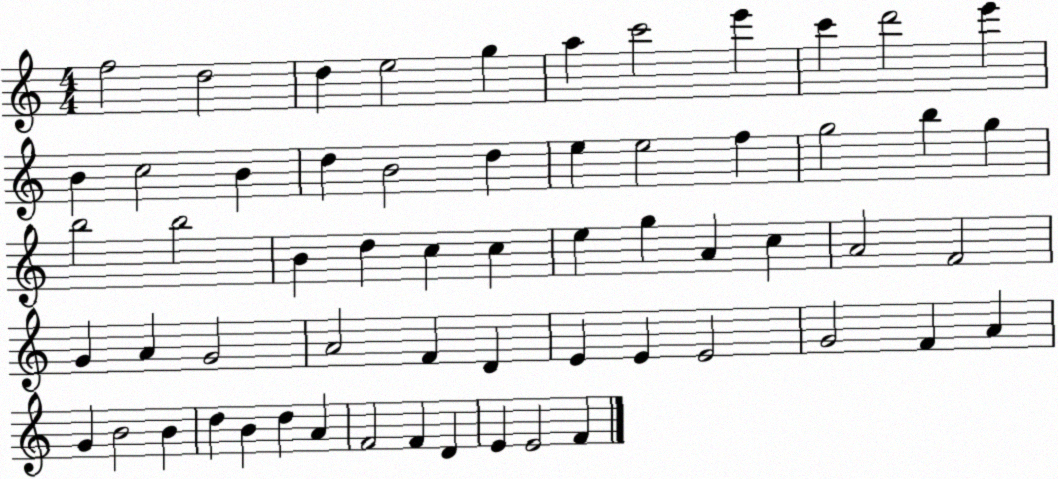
X:1
T:
M:4/4
L:1/8
K:C
f4 d4 | d2 e4 g2 | a2 c'4 e'2 | c'2 d'4 e'2 |
B2 c4 B2 | d2 B4 d2 | e2 e4 f2 | g4 b2 g2 |
b4 b4 | B2 d2 c2 c2 | e2 g2 A2 c2 | A4 F4 |
G2 A2 G4 | A4 F2 D2 | E2 E2 E4 | G4 F2 A2 |
G2 B4 B2 | d2 B2 d2 A2 | F4 F2 D2 | E2 E4 F2 |]